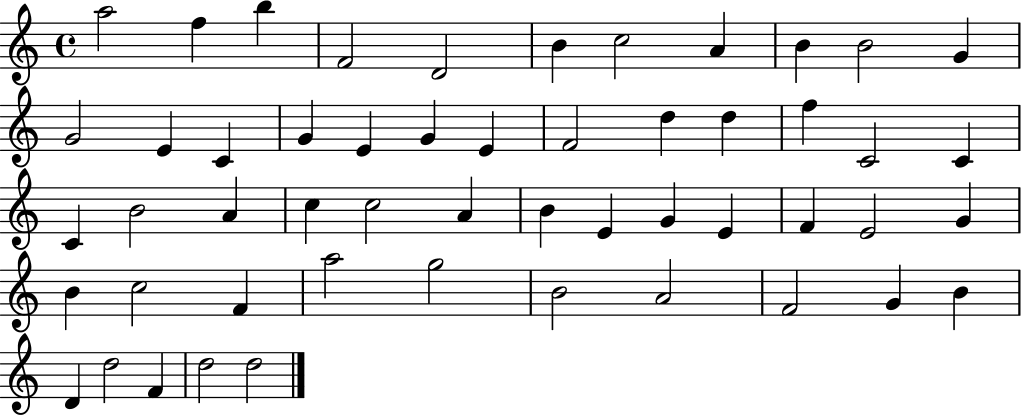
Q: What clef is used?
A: treble